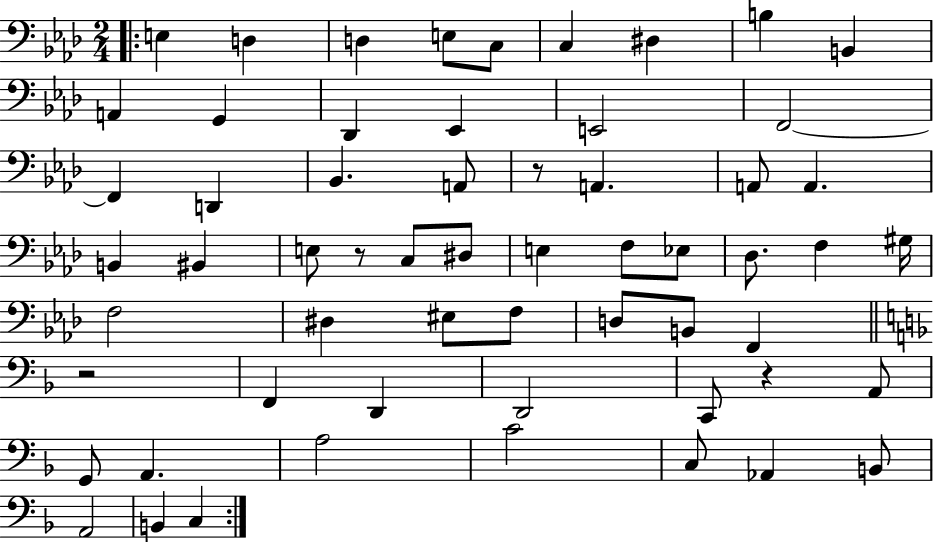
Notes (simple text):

E3/q D3/q D3/q E3/e C3/e C3/q D#3/q B3/q B2/q A2/q G2/q Db2/q Eb2/q E2/h F2/h F2/q D2/q Bb2/q. A2/e R/e A2/q. A2/e A2/q. B2/q B#2/q E3/e R/e C3/e D#3/e E3/q F3/e Eb3/e Db3/e. F3/q G#3/s F3/h D#3/q E#3/e F3/e D3/e B2/e F2/q R/h F2/q D2/q D2/h C2/e R/q A2/e G2/e A2/q. A3/h C4/h C3/e Ab2/q B2/e A2/h B2/q C3/q